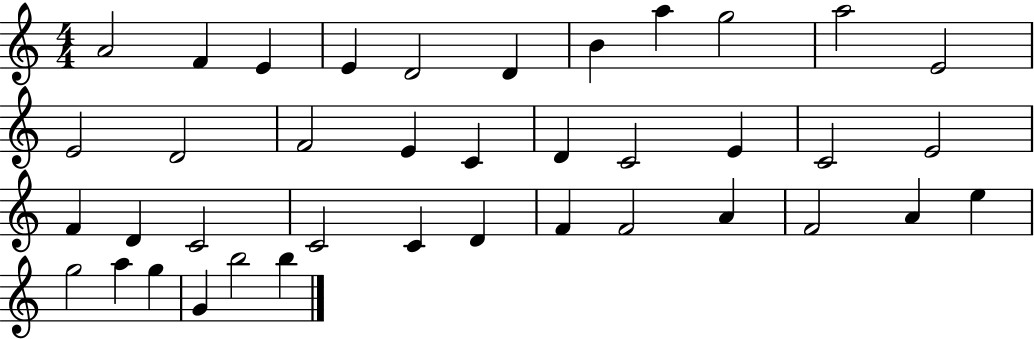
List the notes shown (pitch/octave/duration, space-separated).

A4/h F4/q E4/q E4/q D4/h D4/q B4/q A5/q G5/h A5/h E4/h E4/h D4/h F4/h E4/q C4/q D4/q C4/h E4/q C4/h E4/h F4/q D4/q C4/h C4/h C4/q D4/q F4/q F4/h A4/q F4/h A4/q E5/q G5/h A5/q G5/q G4/q B5/h B5/q